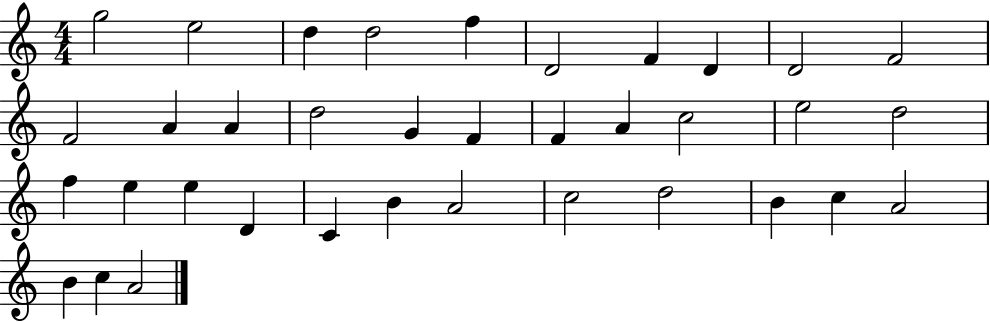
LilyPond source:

{
  \clef treble
  \numericTimeSignature
  \time 4/4
  \key c \major
  g''2 e''2 | d''4 d''2 f''4 | d'2 f'4 d'4 | d'2 f'2 | \break f'2 a'4 a'4 | d''2 g'4 f'4 | f'4 a'4 c''2 | e''2 d''2 | \break f''4 e''4 e''4 d'4 | c'4 b'4 a'2 | c''2 d''2 | b'4 c''4 a'2 | \break b'4 c''4 a'2 | \bar "|."
}